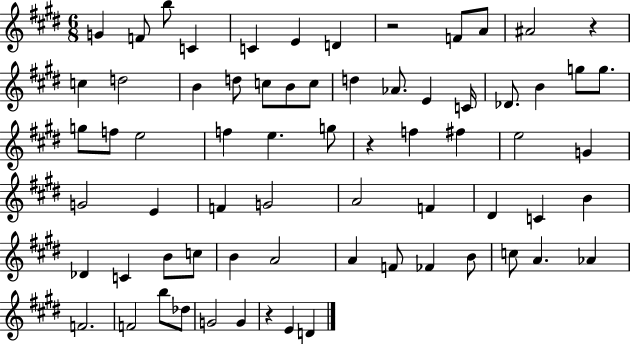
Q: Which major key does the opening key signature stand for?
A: E major